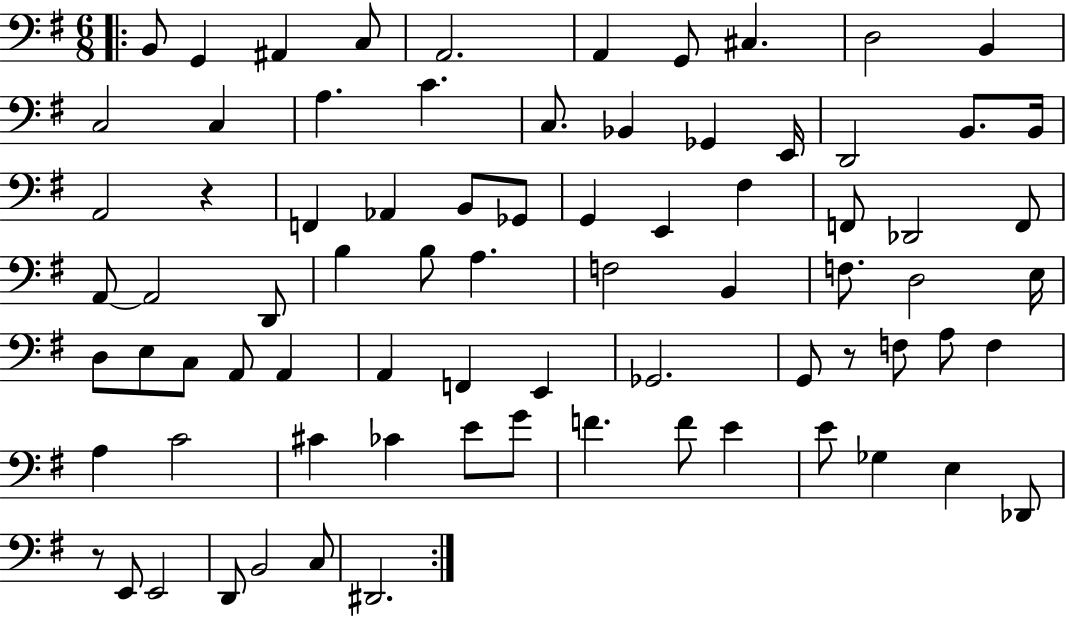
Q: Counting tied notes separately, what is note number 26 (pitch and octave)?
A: Gb2